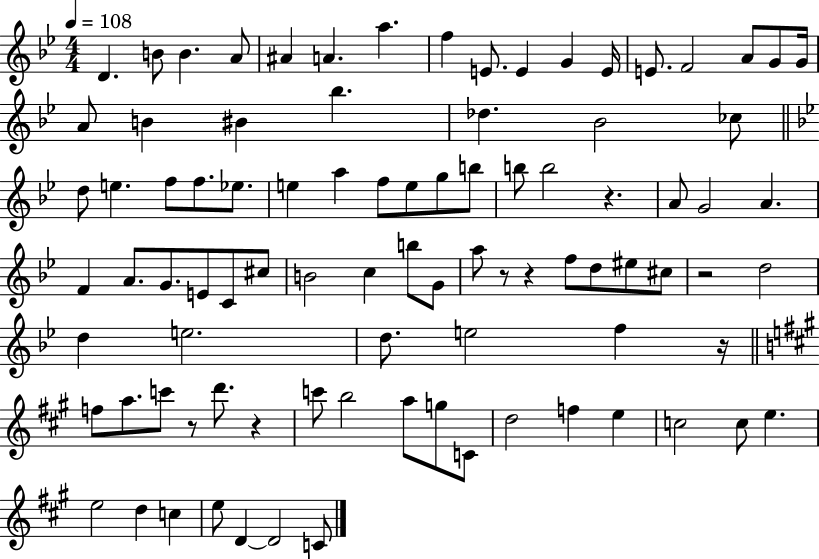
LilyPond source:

{
  \clef treble
  \numericTimeSignature
  \time 4/4
  \key bes \major
  \tempo 4 = 108
  d'4. b'8 b'4. a'8 | ais'4 a'4. a''4. | f''4 e'8. e'4 g'4 e'16 | e'8. f'2 a'8 g'8 g'16 | \break a'8 b'4 bis'4 bes''4. | des''4. bes'2 ces''8 | \bar "||" \break \key bes \major d''8 e''4. f''8 f''8. ees''8. | e''4 a''4 f''8 e''8 g''8 b''8 | b''8 b''2 r4. | a'8 g'2 a'4. | \break f'4 a'8. g'8. e'8 c'8 cis''8 | b'2 c''4 b''8 g'8 | a''8 r8 r4 f''8 d''8 eis''8 cis''8 | r2 d''2 | \break d''4 e''2. | d''8. e''2 f''4 r16 | \bar "||" \break \key a \major f''8 a''8. c'''8 r8 d'''8. r4 | c'''8 b''2 a''8 g''8 c'8 | d''2 f''4 e''4 | c''2 c''8 e''4. | \break e''2 d''4 c''4 | e''8 d'4~ d'2 c'8 | \bar "|."
}